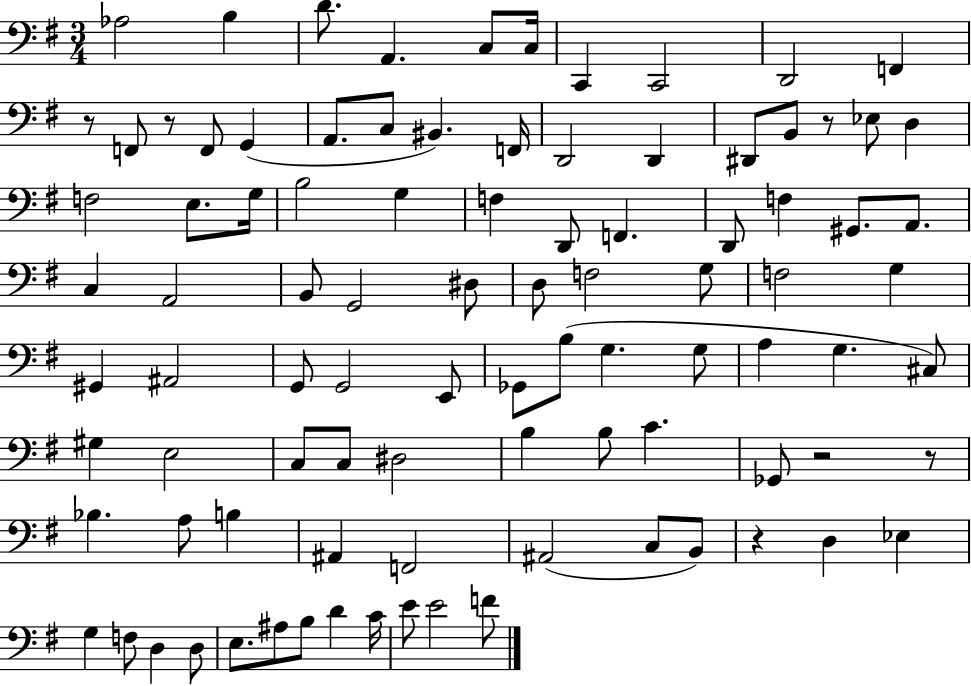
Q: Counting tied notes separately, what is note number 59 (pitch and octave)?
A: E3